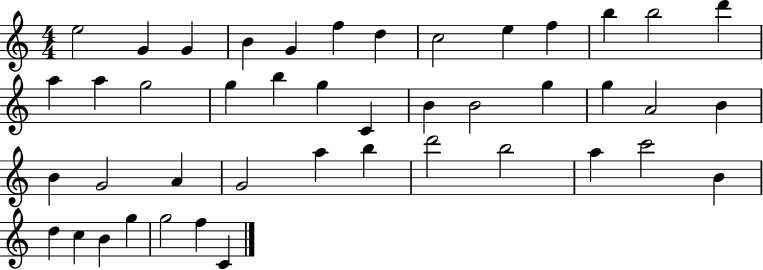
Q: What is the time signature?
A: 4/4